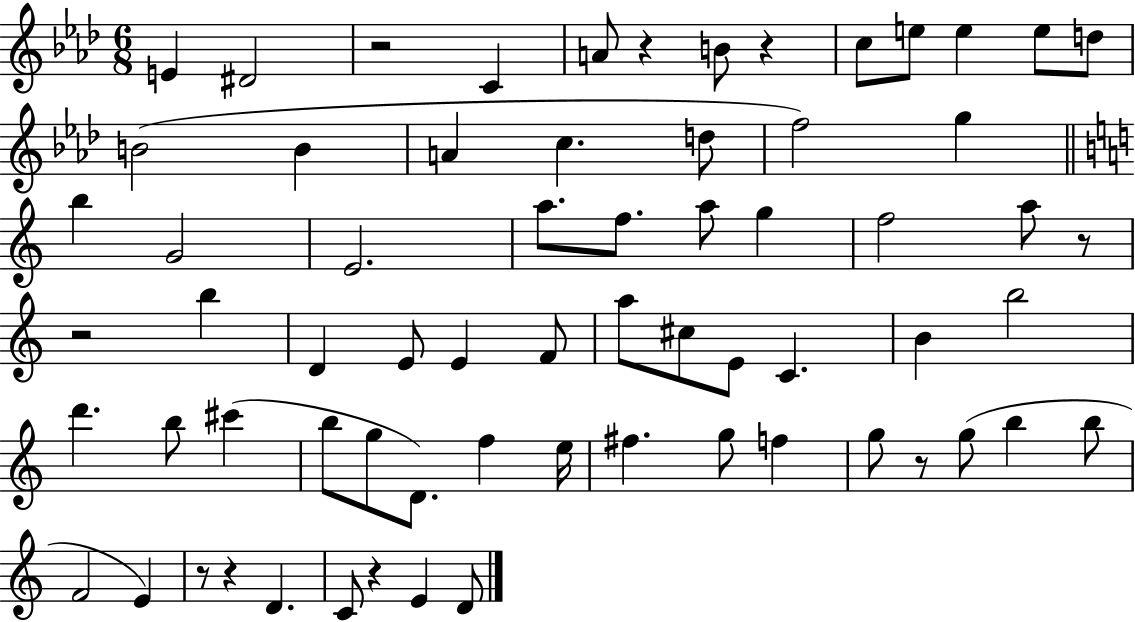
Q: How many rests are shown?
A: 9